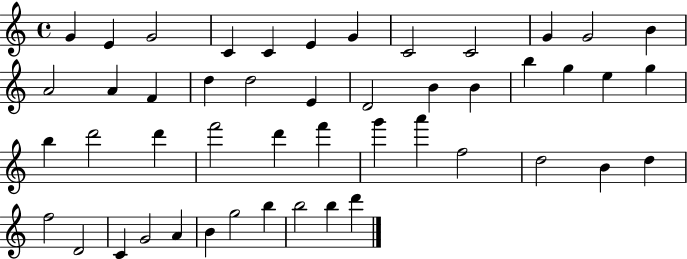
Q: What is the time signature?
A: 4/4